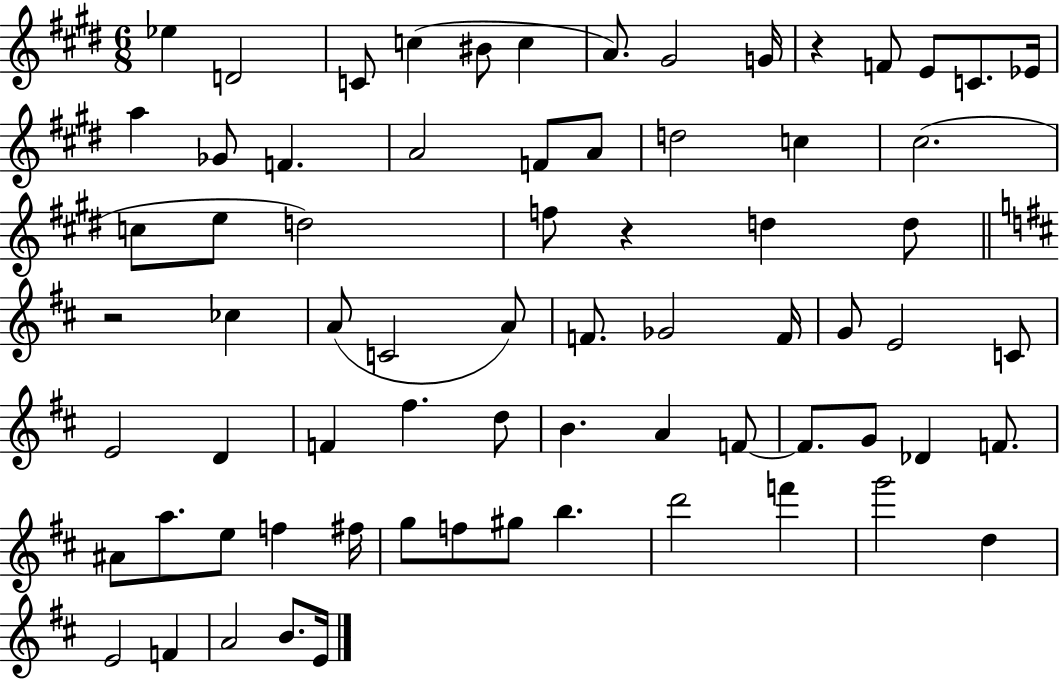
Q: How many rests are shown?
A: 3